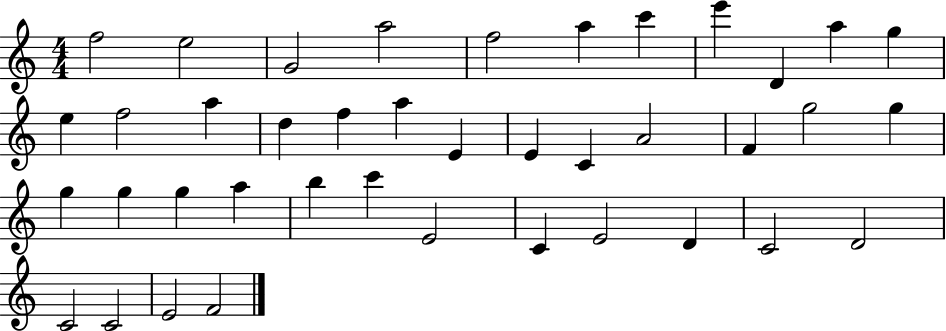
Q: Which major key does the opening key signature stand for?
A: C major